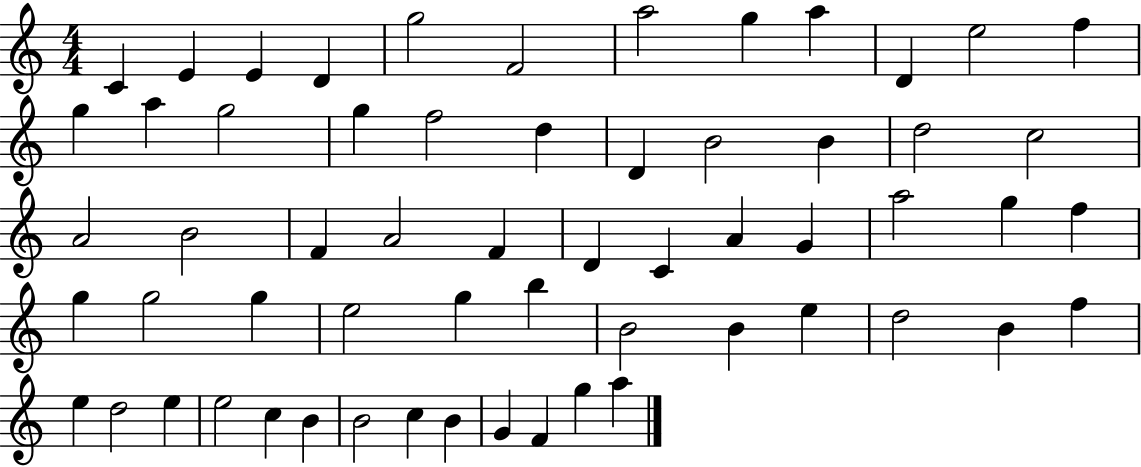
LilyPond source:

{
  \clef treble
  \numericTimeSignature
  \time 4/4
  \key c \major
  c'4 e'4 e'4 d'4 | g''2 f'2 | a''2 g''4 a''4 | d'4 e''2 f''4 | \break g''4 a''4 g''2 | g''4 f''2 d''4 | d'4 b'2 b'4 | d''2 c''2 | \break a'2 b'2 | f'4 a'2 f'4 | d'4 c'4 a'4 g'4 | a''2 g''4 f''4 | \break g''4 g''2 g''4 | e''2 g''4 b''4 | b'2 b'4 e''4 | d''2 b'4 f''4 | \break e''4 d''2 e''4 | e''2 c''4 b'4 | b'2 c''4 b'4 | g'4 f'4 g''4 a''4 | \break \bar "|."
}